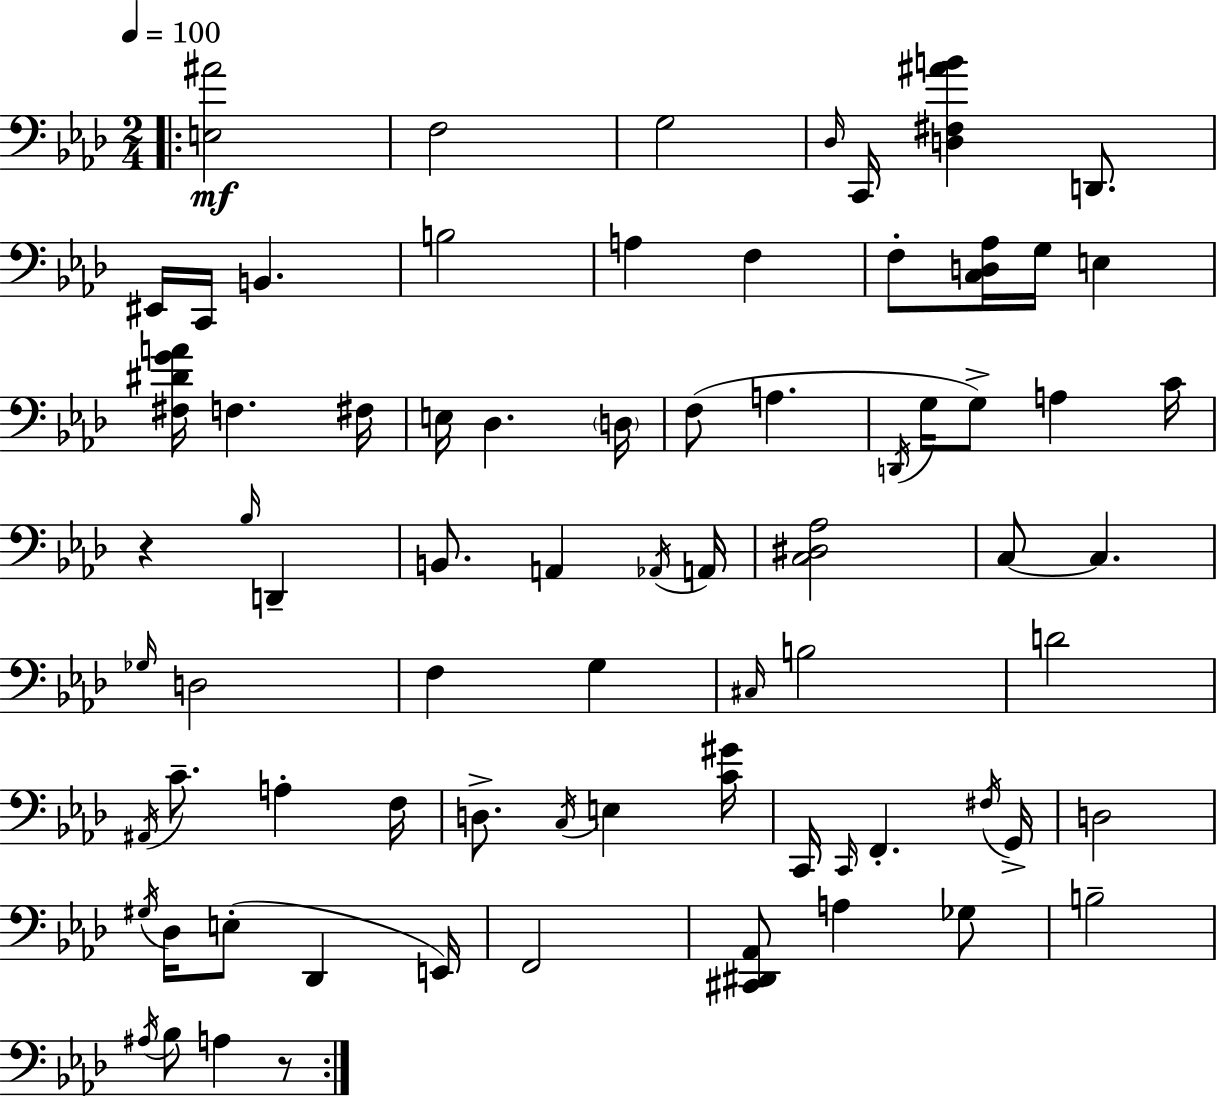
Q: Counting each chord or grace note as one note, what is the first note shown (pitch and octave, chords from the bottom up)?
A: [E3,A#4]